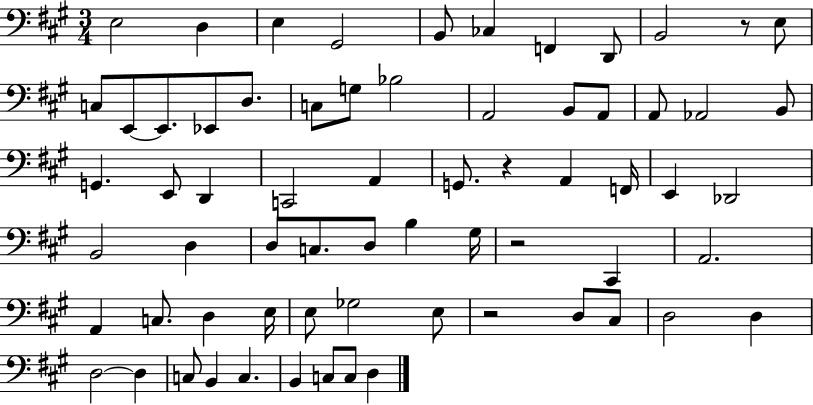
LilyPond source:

{
  \clef bass
  \numericTimeSignature
  \time 3/4
  \key a \major
  e2 d4 | e4 gis,2 | b,8 ces4 f,4 d,8 | b,2 r8 e8 | \break c8 e,8~ e,8. ees,8 d8. | c8 g8 bes2 | a,2 b,8 a,8 | a,8 aes,2 b,8 | \break g,4. e,8 d,4 | c,2 a,4 | g,8. r4 a,4 f,16 | e,4 des,2 | \break b,2 d4 | d8 c8. d8 b4 gis16 | r2 cis,4 | a,2. | \break a,4 c8. d4 e16 | e8 ges2 e8 | r2 d8 cis8 | d2 d4 | \break d2~ d4 | c8 b,4 c4. | b,4 c8 c8 d4 | \bar "|."
}